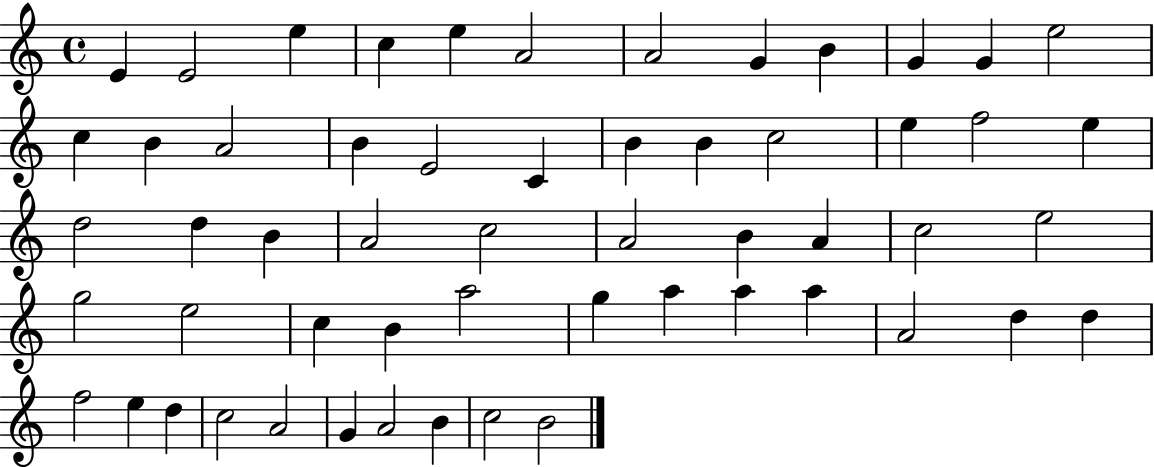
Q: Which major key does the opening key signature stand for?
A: C major